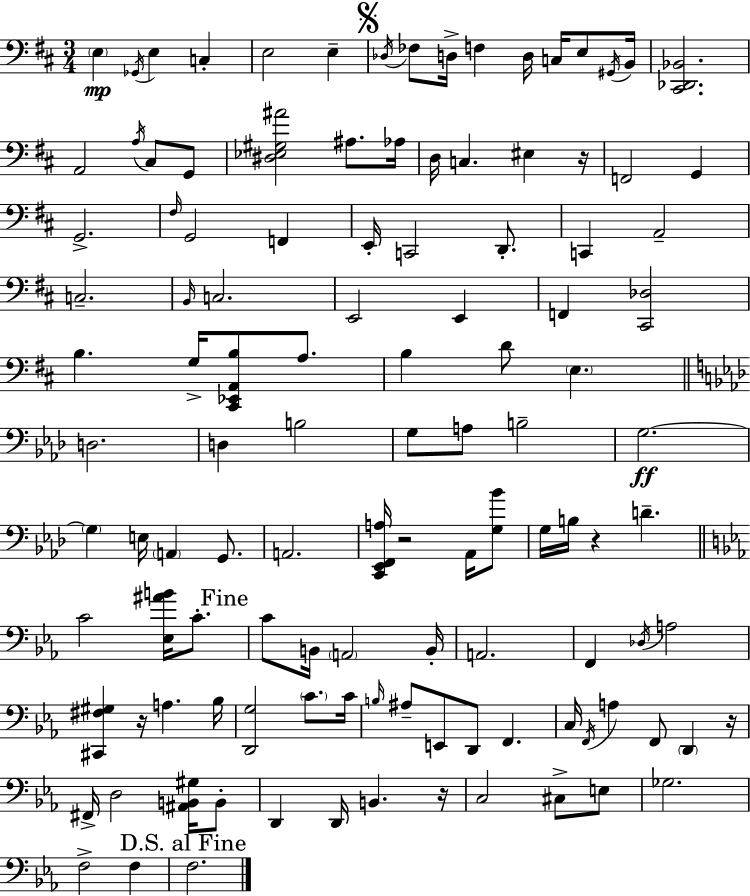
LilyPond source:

{
  \clef bass
  \numericTimeSignature
  \time 3/4
  \key d \major
  \parenthesize e4\mp \acciaccatura { ges,16 } e4 c4-. | e2 e4-- | \mark \markup { \musicglyph "scripts.segno" } \acciaccatura { des16 } fes8 d16-> f4 d16 c16 e8 \acciaccatura { gis,16 } b,16 | <cis, des, bes,>2. | \break a,2 \acciaccatura { a16 } cis8 g,8 | <dis ees gis ais'>2 ais8. aes16 | d16 c4. eis4 r16 | f,2 g,4 | \break g,2.-> | \grace { fis16 } g,2 f,4 | e,16-. c,2 d,8.-. | c,4 a,2-- | \break c2.-- | \grace { b,16 } c2. | e,2 e,4 | f,4 <cis, des>2 | \break b4. g16-> <cis, ees, a, b>8 a8. | b4 d'8 \parenthesize e4. | \bar "||" \break \key f \minor d2. | d4 b2 | g8 a8 b2-- | g2.~\ff | \break \parenthesize g4 e16 \parenthesize a,4 g,8. | a,2. | <c, ees, f, a>16 r2 aes,16 <g bes'>8 | g16 b16 r4 d'4.-- | \break \bar "||" \break \key c \minor c'2 <ees ais' b'>16 c'8.-. | \once \override Score.RehearsalMark.break-visibility = #begin-of-line-invisible \once \override Score.RehearsalMark.self-alignment-X = #RIGHT \mark "Fine" c'8 b,16 \parenthesize a,2 b,16-. | a,2. | f,4 \acciaccatura { des16 } a2 | \break <cis, fis gis>4 r16 a4. bes16 | <d, g>2 \parenthesize c'8. c'16 | \grace { b16 } ais8-- e,8 d,8 f,4. | c16 \acciaccatura { f,16 } a4 f,8 \parenthesize d,4 r16 | \break fis,16-> d2 <ais, b, gis>16 b,8-. | d,4 d,16 b,4. r16 | c2 cis8-> e8 | ges2. | \break f2-> f4 | f2. | \once \override Score.RehearsalMark.break-visibility = #begin-of-line-invisible \once \override Score.RehearsalMark.self-alignment-X = #RIGHT \mark "D.S. al Fine" \bar "|."
}